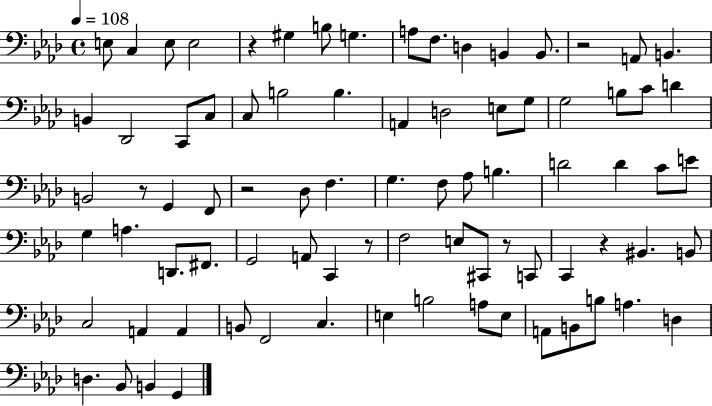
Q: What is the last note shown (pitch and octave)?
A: G2